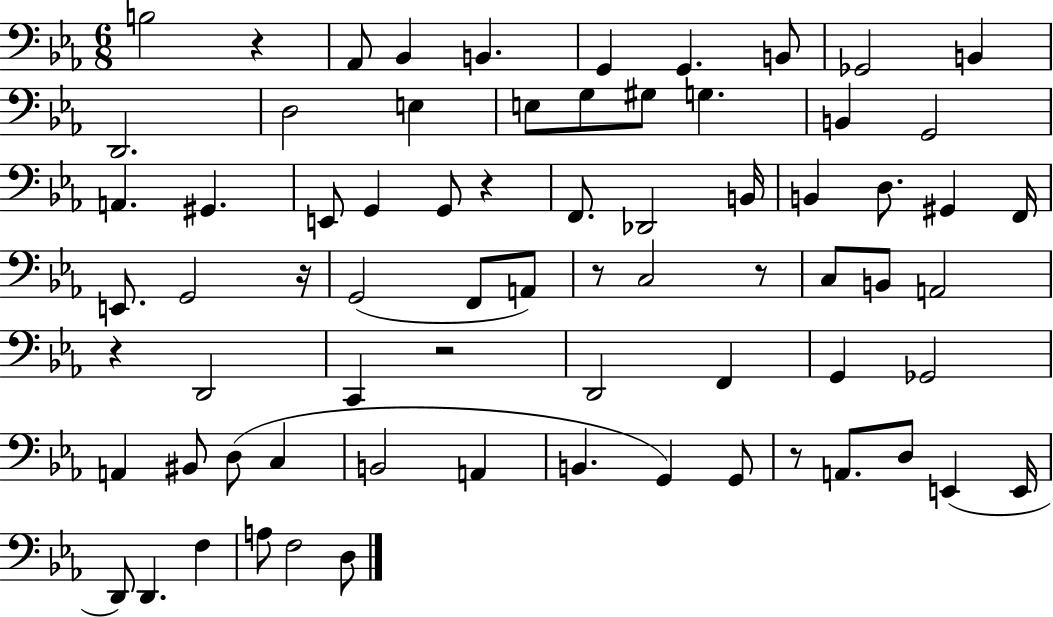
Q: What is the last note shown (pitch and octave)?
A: D3